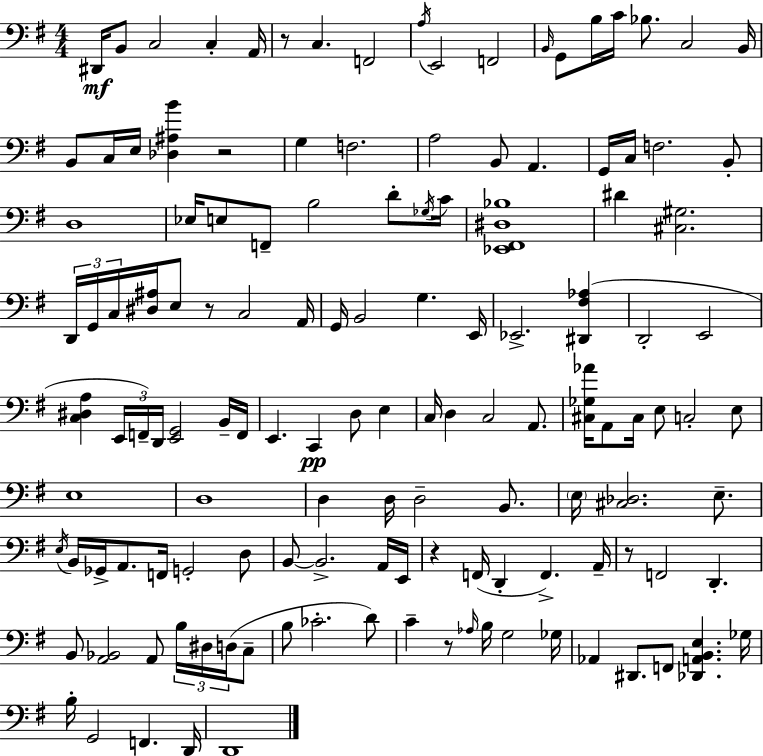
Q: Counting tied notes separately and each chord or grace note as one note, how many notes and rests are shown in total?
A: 134